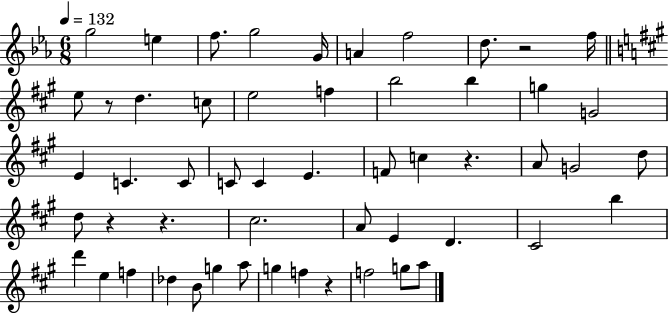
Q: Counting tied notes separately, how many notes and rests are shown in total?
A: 54